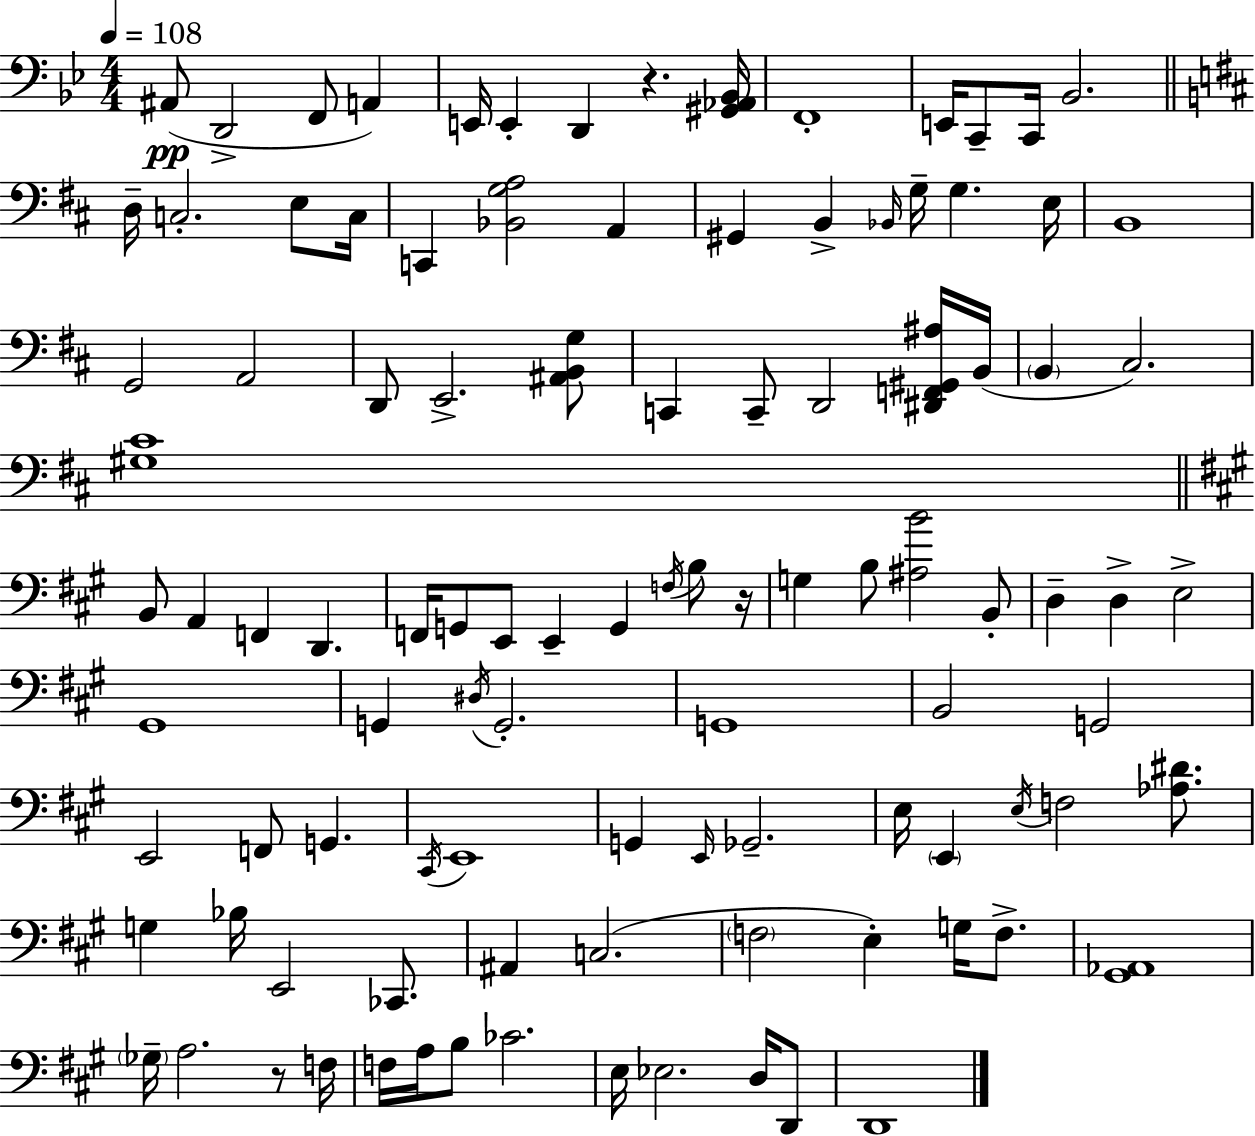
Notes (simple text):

A#2/e D2/h F2/e A2/q E2/s E2/q D2/q R/q. [G#2,Ab2,Bb2]/s F2/w E2/s C2/e C2/s Bb2/h. D3/s C3/h. E3/e C3/s C2/q [Bb2,G3,A3]/h A2/q G#2/q B2/q {Bb2/s} G3/s G3/q. E3/s B2/w G2/h A2/h D2/e E2/h. [A#2,B2,G3]/e C2/q C2/e D2/h [D#2,F2,G#2,A#3]/s B2/s B2/q C#3/h. [G#3,C#4]/w B2/e A2/q F2/q D2/q. F2/s G2/e E2/e E2/q G2/q {F3/s} B3/e R/s G3/q B3/e [A#3,B4]/h B2/e D3/q D3/q E3/h G#2/w G2/q {D#3/s} G2/h. G2/w B2/h G2/h E2/h F2/e G2/q. {C#2/s} E2/w G2/q {E2/s} Gb2/h. E3/s E2/q {E3/s} F3/h [Ab3,D#4]/e. G3/q Bb3/s E2/h Cb2/e. A#2/q C3/h. F3/h E3/q G3/s F3/e. [G#2,Ab2]/w Gb3/s A3/h. R/e F3/s F3/s A3/s B3/e Cb4/h. E3/s Eb3/h. D3/s D2/e D2/w